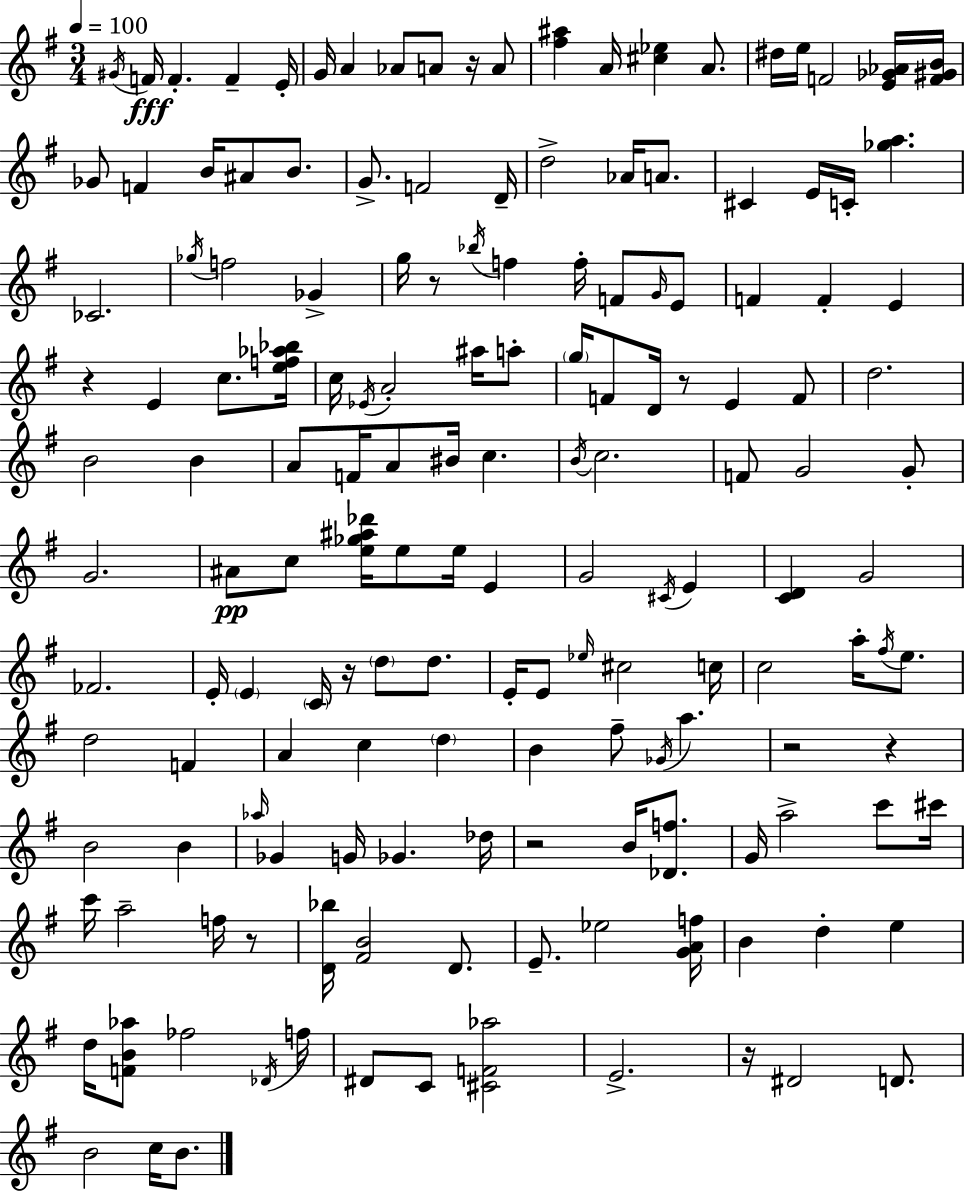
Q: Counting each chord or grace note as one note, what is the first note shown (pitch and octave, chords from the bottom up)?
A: G#4